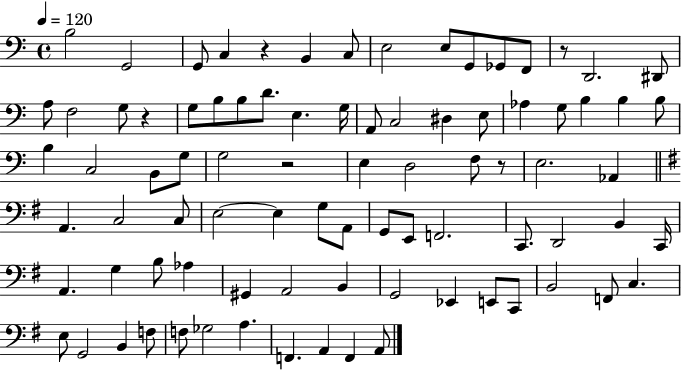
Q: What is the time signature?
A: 4/4